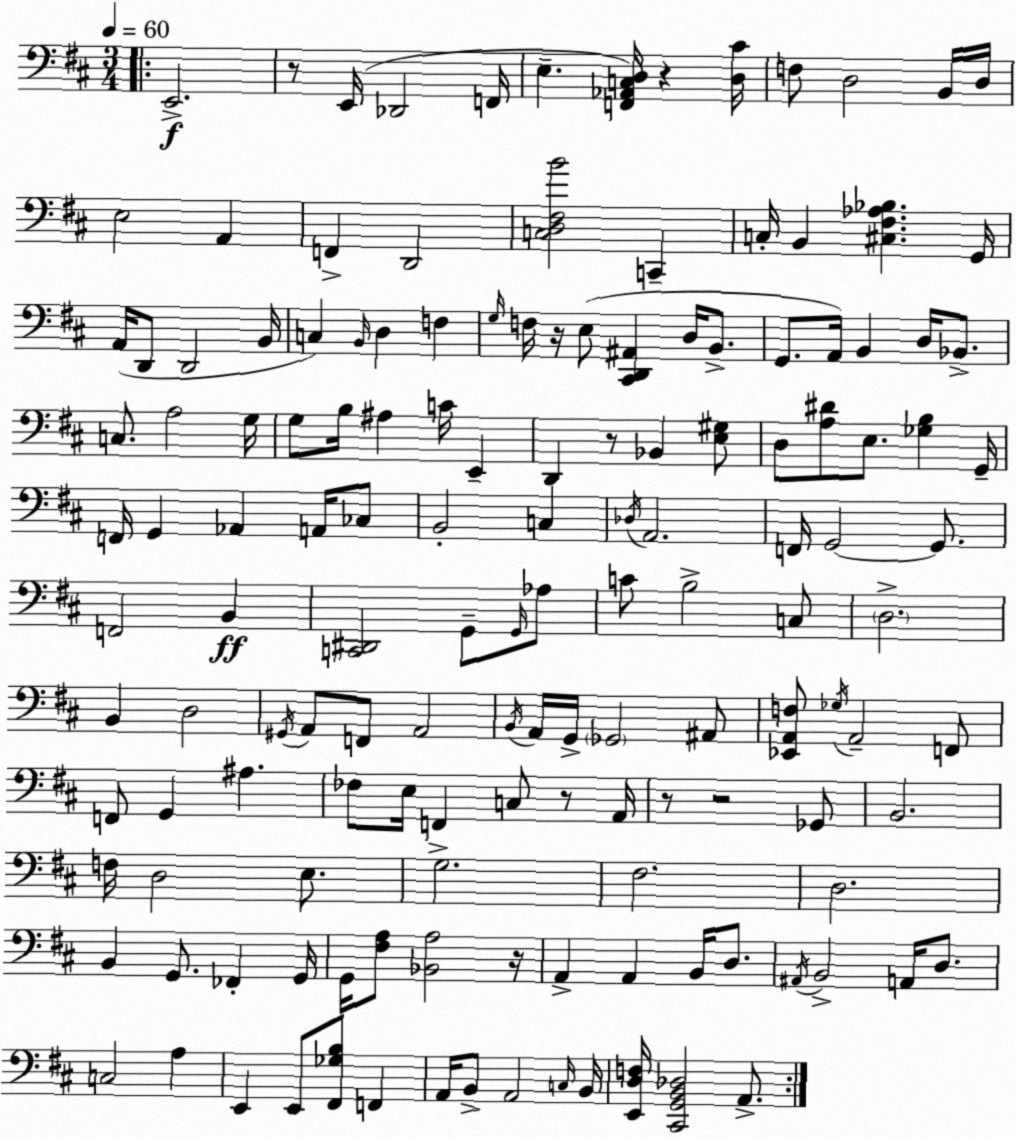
X:1
T:
M:3/4
L:1/8
Q:1/4=60
K:D clef=bass
|: !f!!accent!E,,6 | z (E,,/2 _D,,4 =F,,/2 | !tenuto!E,3 [=F,,_A,,=C,D,]/2) z2 [D,^C]/2 | =F, D,4 B,,/2 D,/2 |
E,4 A,,2 | !accent!=F,,2 D,,4 | [=C,D,F,B]4 !tenuto!=C,,2 | .=C,/2 B,,2 [^C,F,_A,_B,]3 G,,/2 |
(A,,/2 D,, D,,4 B,,/2 | =C,2) {B,,/2} D,2 =F,2 | {G,/2} =F,/2 z/2 (E, [C,,D,,^A,,]2 D,/2 !accent!B,,3/2 | G,,3/2 A,,/2) B,,2 D,/2 !accent!_B,,3/2 |
=C,3/2 A,4 G,/2 | G, B,/2 ^A,2 =C/2 !tenuto!E,,2 | D,,2 z _B,,2 [E,^G,] | D, [A,^D] E,3/2 [_G,B,]2 !tenuto!=G,,/2 |
=F,,/2 G,,2 _A,,2 =A,,/2 _C, | .B,,4 =C,2 | {/_D,/2} A,,6 | =F,,/2 G,,4- G,,3/2 |
=F,,4 !ff!B,,2 | [=C,,^D,,]4 !tenuto!G,, {G,,/2} _A, | =C !accent!B,4 =C, | !accent!D,6 |
B,,2 D,4 | {/^G,,/2} A,, =F,, A,,4 | {/B,,/2} A,,/2 !accent!G,,/2 _G,,4 ^A,, | [_E,,A,,=F,] {/_G,/2} !tenuto!A,,4 =F,, |
=F,, G,,2 ^A,3 | _F, E,/2 !accent!=F,,2 =C, z A,,/2 | z z4 _G,, | B,,6 |
=F,/2 D,4 E,3/2 | G,6 | F,6 | D,6 |
B,,2 G,,3/2 ._F,,2 G,,/2 | G,,/2 [F,A,] [_B,,A,]4 z/2 | !accent!A,,2 A,,2 B,,/2 D,3/2 | {/^A,,/2} !accent!B,,4 =A,,/2 D,3/2 |
=C,4 A,2 | E,,2 E,, [F,,_G,B,] =F,,2 | A,,/2 !accent!B,, A,,4 {=C,/2} B,,/2 | [E,,D,=F,]/2 [C,,G,,B,,_D,]4 !accent!A,,3/2 :|